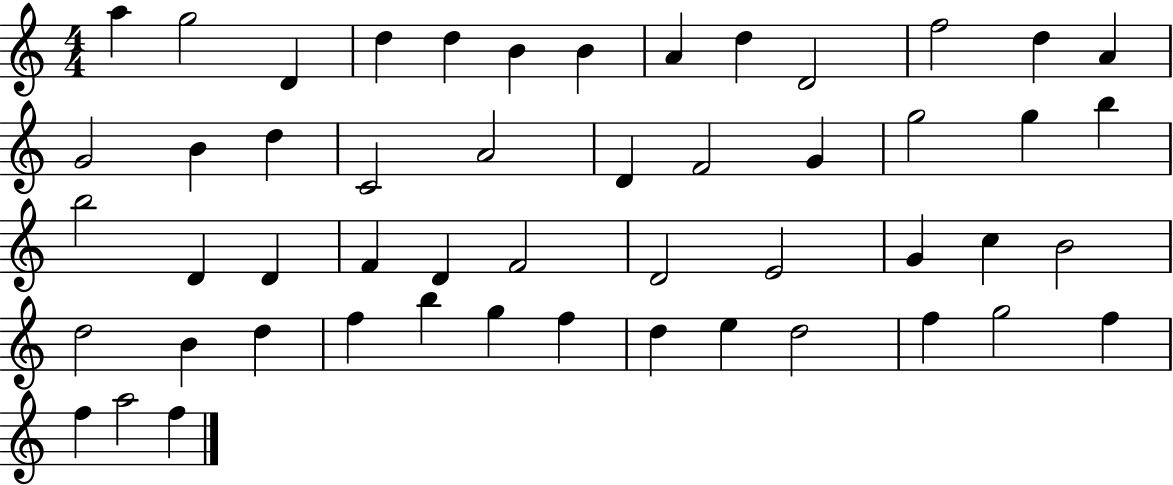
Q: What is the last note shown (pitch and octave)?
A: F5